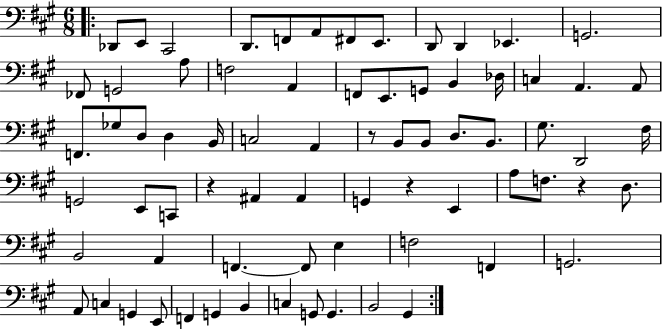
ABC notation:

X:1
T:
M:6/8
L:1/8
K:A clef=bass
|: _D,, E,, C,,4 | D,,3/2 =F,, A,, ^F,, E,,3/2 | D,, D,,2 _E,,3 | =G,,6 |
_F,, =G,,4 A, | =F,4 A,,2 | =F,, E,,3/2 =G,, B,,2 _D,/2 | =C,2 A,,3 A,, |
=F,,3/2 _G, D, D,2 B,,/2 | =C,4 A,,2 | z B,, B,, D,3/2 B,,3/2 | G,3/2 D,,4 F,/2 |
=G,,4 E,, =C,, | z2 ^A,,2 ^A,,2 | =G,,2 z2 E,,2 | A, =F,3/2 z2 D,3/2 |
B,,4 A,,2 | =F,,3- =F,, E,2 | =F,4 =F,,2 | =G,,6 |
A,, =C,2 =G,,2 E,, | =F,,2 =G,,2 B,,2 | =C,2 =G,, =G,,3 | B,,4 G,,2 :|